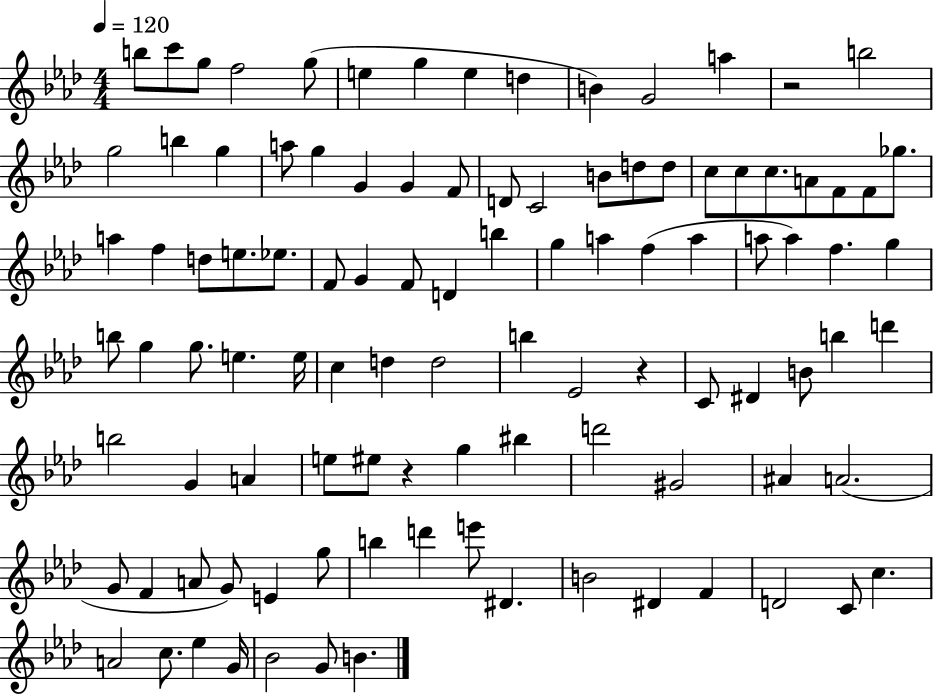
B5/e C6/e G5/e F5/h G5/e E5/q G5/q E5/q D5/q B4/q G4/h A5/q R/h B5/h G5/h B5/q G5/q A5/e G5/q G4/q G4/q F4/e D4/e C4/h B4/e D5/e D5/e C5/e C5/e C5/e. A4/e F4/e F4/e Gb5/e. A5/q F5/q D5/e E5/e. Eb5/e. F4/e G4/q F4/e D4/q B5/q G5/q A5/q F5/q A5/q A5/e A5/q F5/q. G5/q B5/e G5/q G5/e. E5/q. E5/s C5/q D5/q D5/h B5/q Eb4/h R/q C4/e D#4/q B4/e B5/q D6/q B5/h G4/q A4/q E5/e E#5/e R/q G5/q B#5/q D6/h G#4/h A#4/q A4/h. G4/e F4/q A4/e G4/e E4/q G5/e B5/q D6/q E6/e D#4/q. B4/h D#4/q F4/q D4/h C4/e C5/q. A4/h C5/e. Eb5/q G4/s Bb4/h G4/e B4/q.